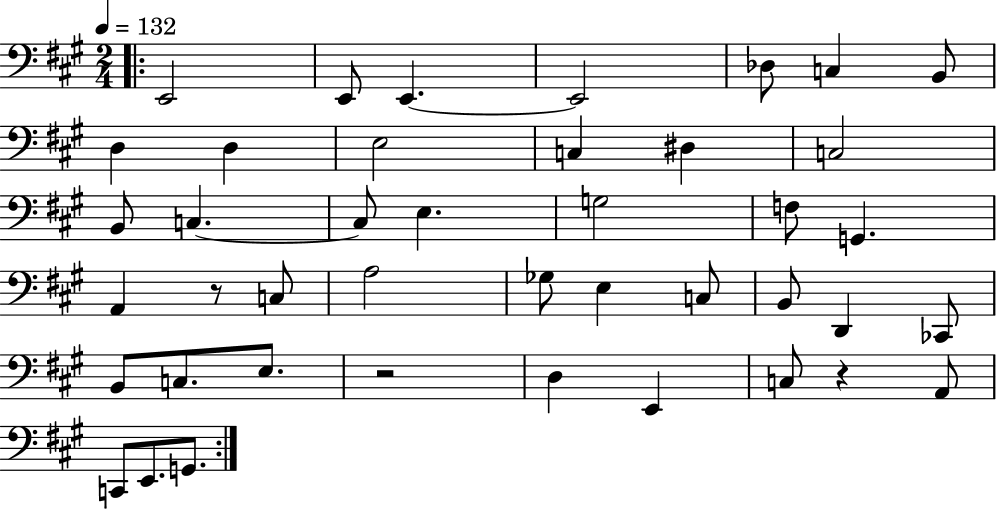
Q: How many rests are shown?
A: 3